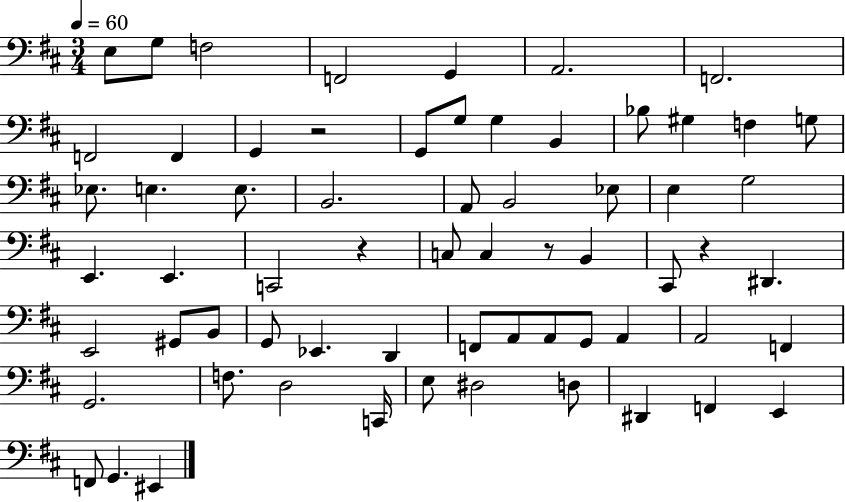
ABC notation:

X:1
T:
M:3/4
L:1/8
Q:1/4=60
K:D clef=bass
E, G, =F,4 | =F,,4 G,,2 | A,,6 | =F,,6 |
=F,,4 =F,,2 | G,,2 z4 | G,, G, G,2 B,,2 | _B, ^G,2 =F,2 =G, |
_E,3/2 =E,3 =E,3/2 | B,,6 | A,, B,,4 _E, | E,2 G,4 |
E,,3 E,,3 | =C,,4 z2 | =C, =C,2 z B,,2 | C,, z2 ^D,,3 |
E,,4 ^G,, B,, | G,, _E,,3 D,,2 | =F,, A,, A,, G,, A,,2 | A,,4 =F,,2 |
G,,6 | =F,3/2 D,4 =C,,/2 | E, ^D,4 =D, | ^D,,2 =F,,2 E,,2 |
=F,, G,,3 ^E,,2 |]